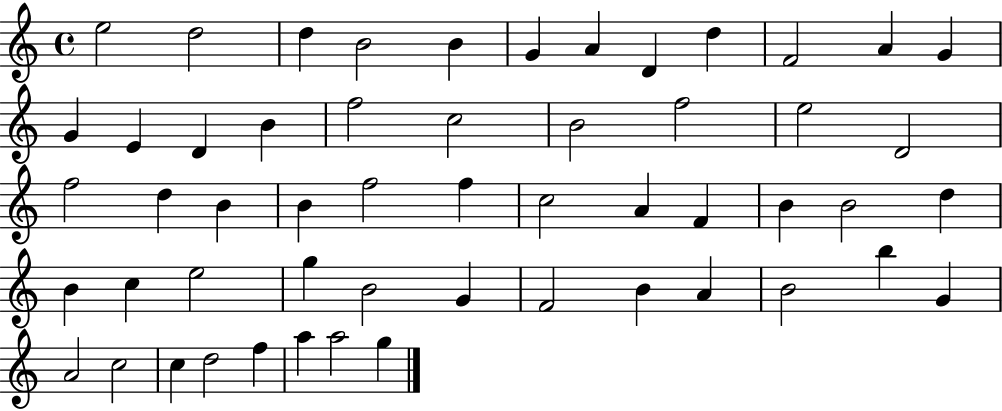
E5/h D5/h D5/q B4/h B4/q G4/q A4/q D4/q D5/q F4/h A4/q G4/q G4/q E4/q D4/q B4/q F5/h C5/h B4/h F5/h E5/h D4/h F5/h D5/q B4/q B4/q F5/h F5/q C5/h A4/q F4/q B4/q B4/h D5/q B4/q C5/q E5/h G5/q B4/h G4/q F4/h B4/q A4/q B4/h B5/q G4/q A4/h C5/h C5/q D5/h F5/q A5/q A5/h G5/q